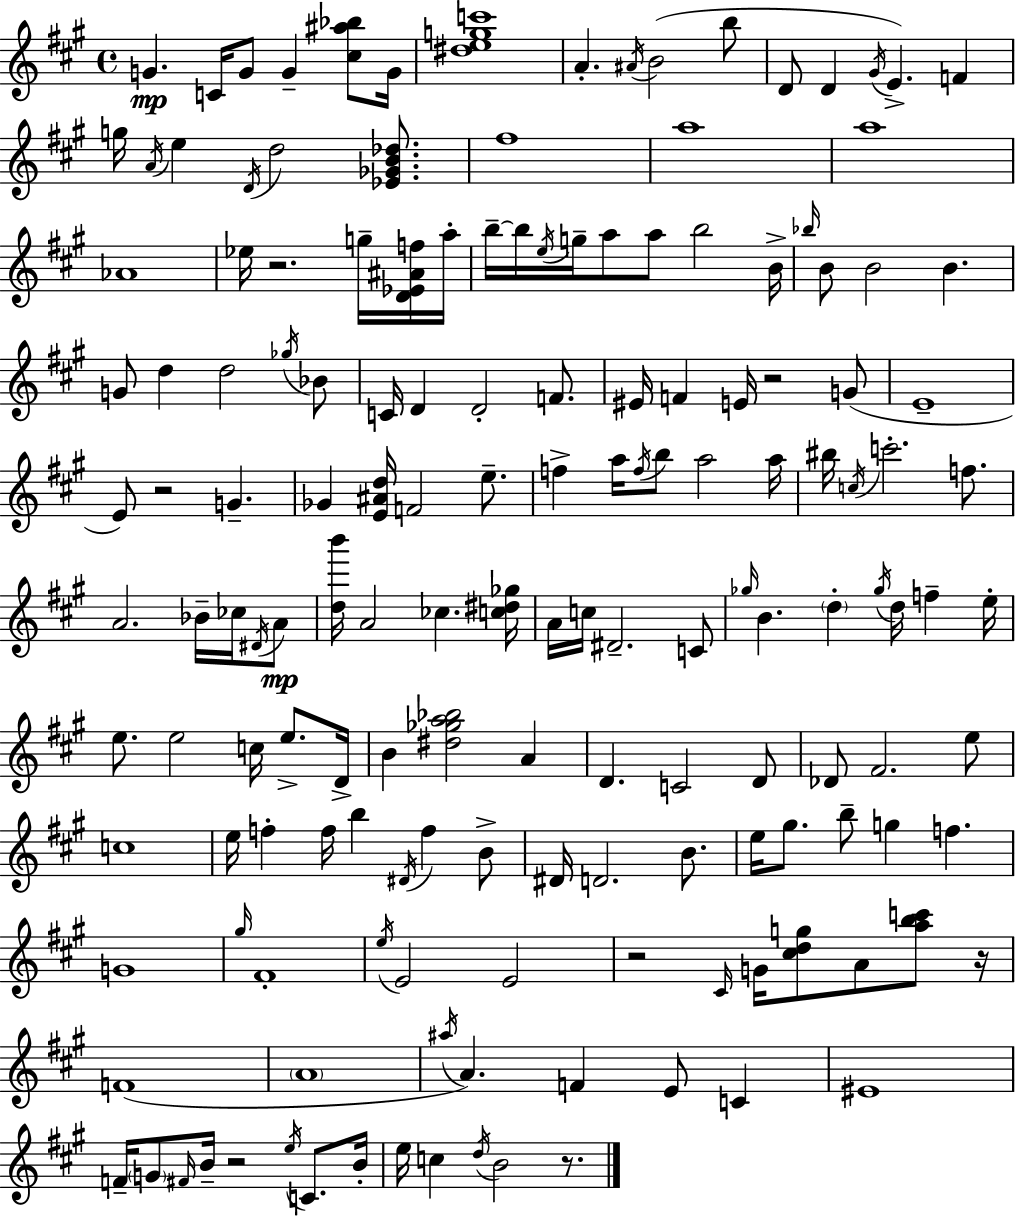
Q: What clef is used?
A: treble